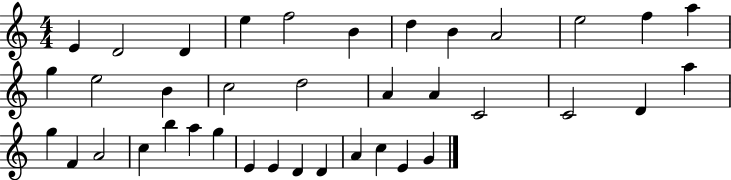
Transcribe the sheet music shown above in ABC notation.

X:1
T:
M:4/4
L:1/8
K:C
E2 D4 D2 | e2 f4 B2 | d2 B2 A4 | e4 f2 a2 |
g2 e4 B2 | c4 d4 | A2 A2 C4 | C4 D2 a2 |
g2 F2 A4 | c2 b2 a2 g2 | E2 E2 D2 D2 | A2 c2 E2 G2 |]